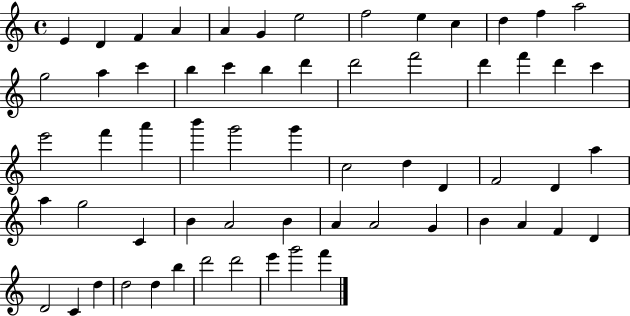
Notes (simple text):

E4/q D4/q F4/q A4/q A4/q G4/q E5/h F5/h E5/q C5/q D5/q F5/q A5/h G5/h A5/q C6/q B5/q C6/q B5/q D6/q D6/h F6/h D6/q F6/q D6/q C6/q E6/h F6/q A6/q B6/q G6/h G6/q C5/h D5/q D4/q F4/h D4/q A5/q A5/q G5/h C4/q B4/q A4/h B4/q A4/q A4/h G4/q B4/q A4/q F4/q D4/q D4/h C4/q D5/q D5/h D5/q B5/q D6/h D6/h E6/q G6/h F6/q